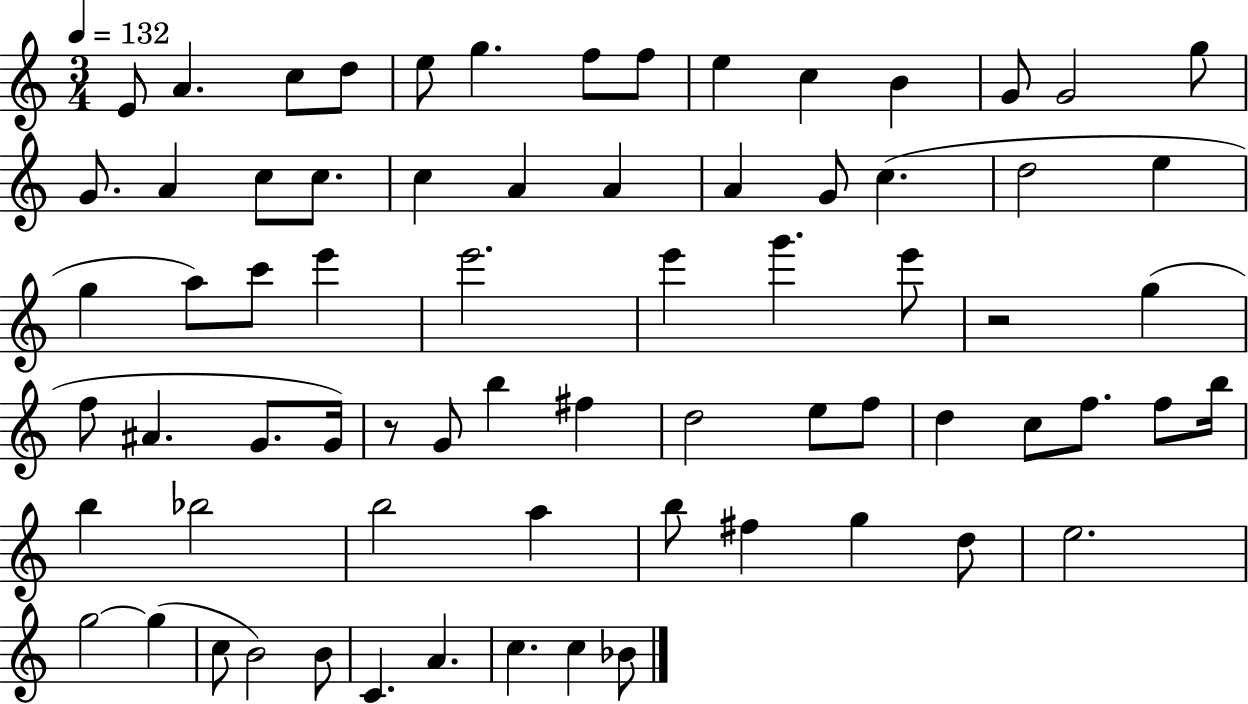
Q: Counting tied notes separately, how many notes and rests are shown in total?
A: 71